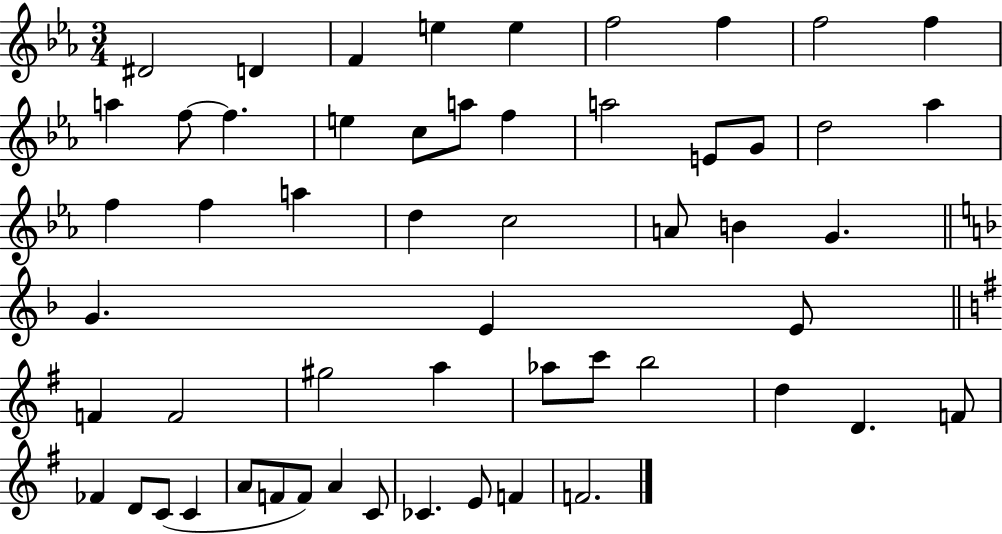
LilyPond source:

{
  \clef treble
  \numericTimeSignature
  \time 3/4
  \key ees \major
  dis'2 d'4 | f'4 e''4 e''4 | f''2 f''4 | f''2 f''4 | \break a''4 f''8~ f''4. | e''4 c''8 a''8 f''4 | a''2 e'8 g'8 | d''2 aes''4 | \break f''4 f''4 a''4 | d''4 c''2 | a'8 b'4 g'4. | \bar "||" \break \key f \major g'4. e'4 e'8 | \bar "||" \break \key g \major f'4 f'2 | gis''2 a''4 | aes''8 c'''8 b''2 | d''4 d'4. f'8 | \break fes'4 d'8 c'8( c'4 | a'8 f'8 f'8) a'4 c'8 | ces'4. e'8 f'4 | f'2. | \break \bar "|."
}